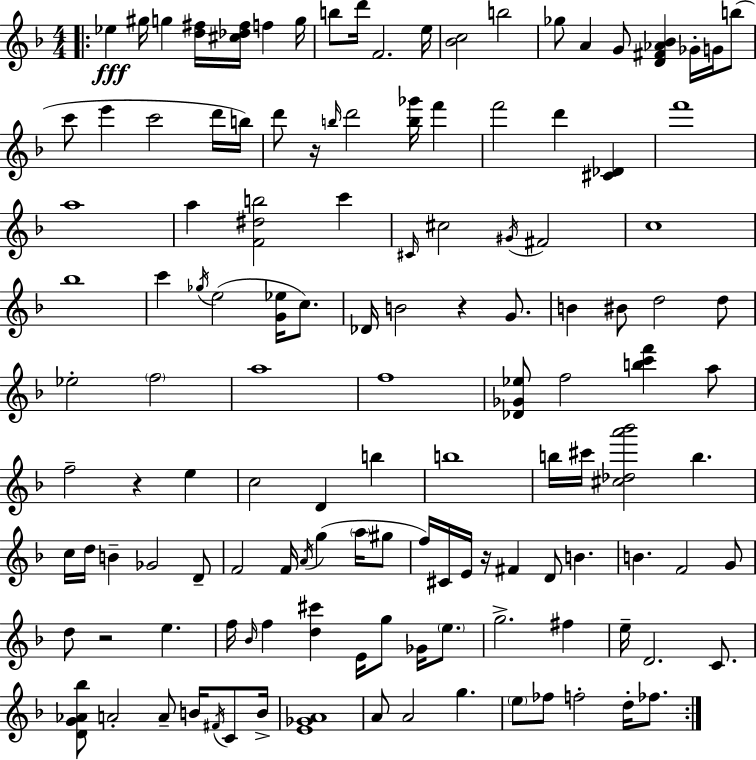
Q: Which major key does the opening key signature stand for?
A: F major